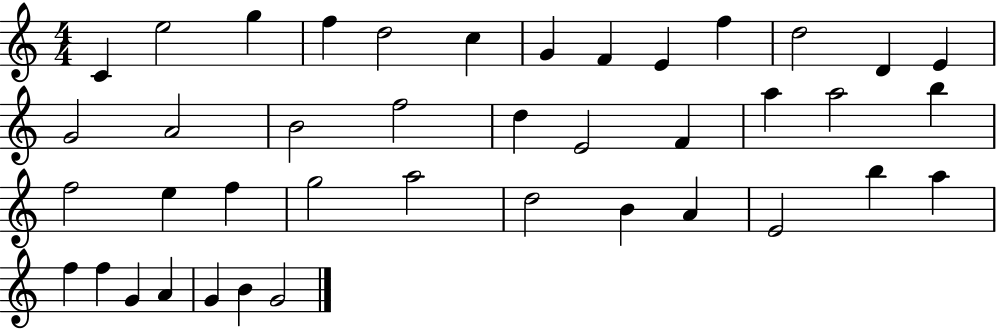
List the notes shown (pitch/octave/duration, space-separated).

C4/q E5/h G5/q F5/q D5/h C5/q G4/q F4/q E4/q F5/q D5/h D4/q E4/q G4/h A4/h B4/h F5/h D5/q E4/h F4/q A5/q A5/h B5/q F5/h E5/q F5/q G5/h A5/h D5/h B4/q A4/q E4/h B5/q A5/q F5/q F5/q G4/q A4/q G4/q B4/q G4/h